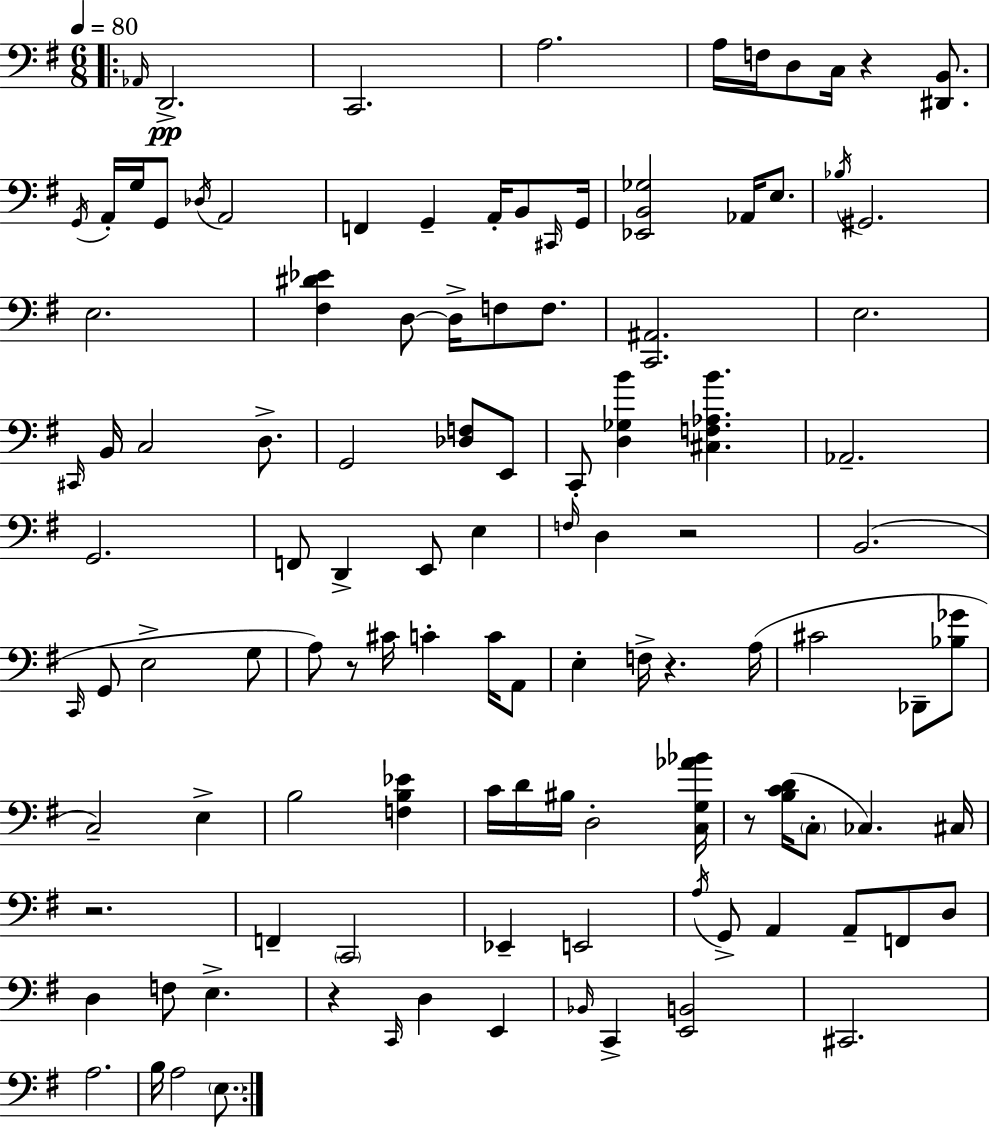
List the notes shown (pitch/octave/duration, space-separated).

{Ab2/s} D2/h. C2/h. A3/h. A3/s F3/s D3/e C3/s R/q [D#2,B2]/e. {G2/s} A2/s G3/s G2/e {Db3/s} A2/h F2/q G2/q A2/s B2/e {C#2/s} G2/s [Eb2,B2,Gb3]/h Ab2/s E3/e. {Bb3/s} G#2/h. E3/h. [F#3,D#4,Eb4]/q D3/e D3/s F3/e F3/e. [C2,A#2]/h. E3/h. {C#2/s} B2/s C3/h D3/e. G2/h [Db3,F3]/e E2/e C2/e [D3,Gb3,B4]/q [C#3,F3,Ab3,B4]/q. Ab2/h. G2/h. F2/e D2/q E2/e E3/q {F3/s} D3/q R/h B2/h. {C2/s} G2/e E3/h G3/e A3/e R/e C#4/s C4/q C4/s A2/e E3/q F3/s R/q. A3/s C#4/h Db2/e [Bb3,Gb4]/e C3/h E3/q B3/h [F3,B3,Eb4]/q C4/s D4/s B#3/s D3/h [C3,G3,Ab4,Bb4]/s R/e [B3,C4,D4]/s C3/e Cb3/q. C#3/s R/h. F2/q C2/h Eb2/q E2/h {A3/s} G2/e A2/q A2/e F2/e D3/e D3/q F3/e E3/q. R/q {C2/s} D3/q E2/q {Bb2/s} C2/q [E2,B2]/h C#2/h. A3/h. B3/s A3/h E3/e.